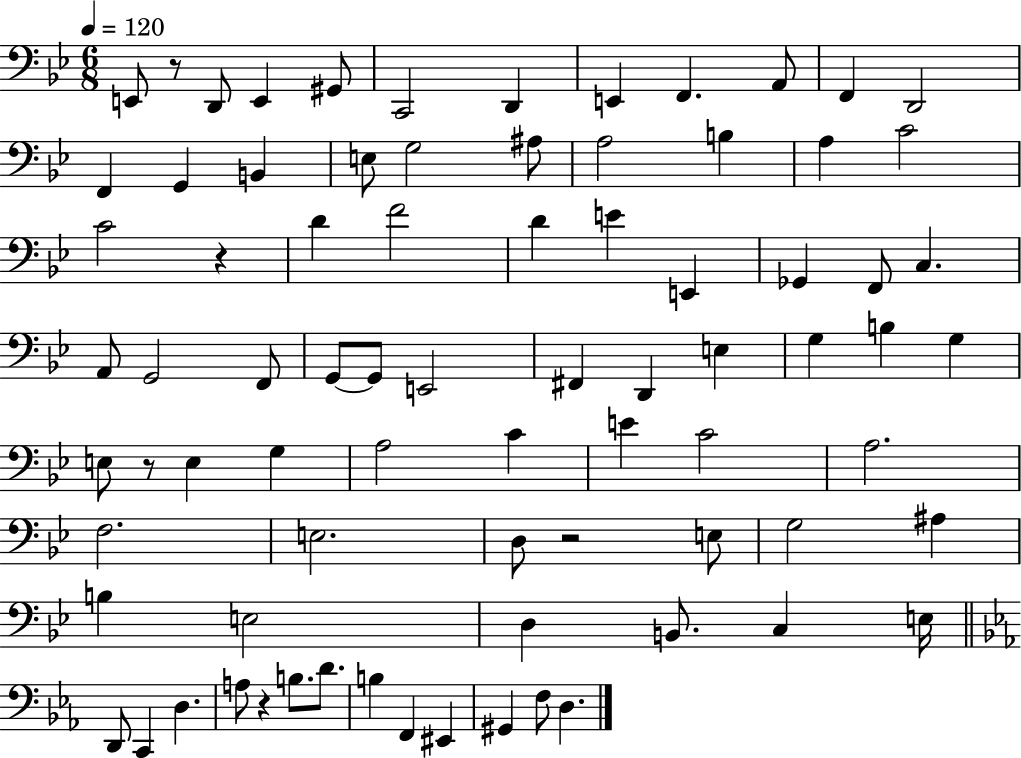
X:1
T:
M:6/8
L:1/8
Q:1/4=120
K:Bb clef=bass
=E,, z D,, =E,,2 ^G,, | C,,4 D,,2 | =E,,2 F,,3 A,, | F,,2 D,,4 |
F,,2 G,,2 =B,,2 | =E, G,4 ^A, | A,4 =B,2 | A,2 C4 |
C4 z2 | D2 F4 | D2 =E2 =E,,2 | _G,,2 F,, C,3 |
A,, G,,4 F,, | G,,- G,, =E,,4 | ^F,,2 D,,2 =E,2 | G,2 =B,2 G,2 |
=E, z =E,2 G,2 | A,4 C2 | =E2 C4 | A,6 |
F,6 | =E,6 | D, z4 =E, | G,4 ^A,2 |
=B,2 =E,4 | D,2 =B,,3/2 C,2 =E,/2 ||
K:Eb clef=bass
D,, C,,2 D,3 | =A, z2 =B,3/2 D3/2 | =B,2 F,,2 ^E,,2 | ^G,,2 F, D,3 |]